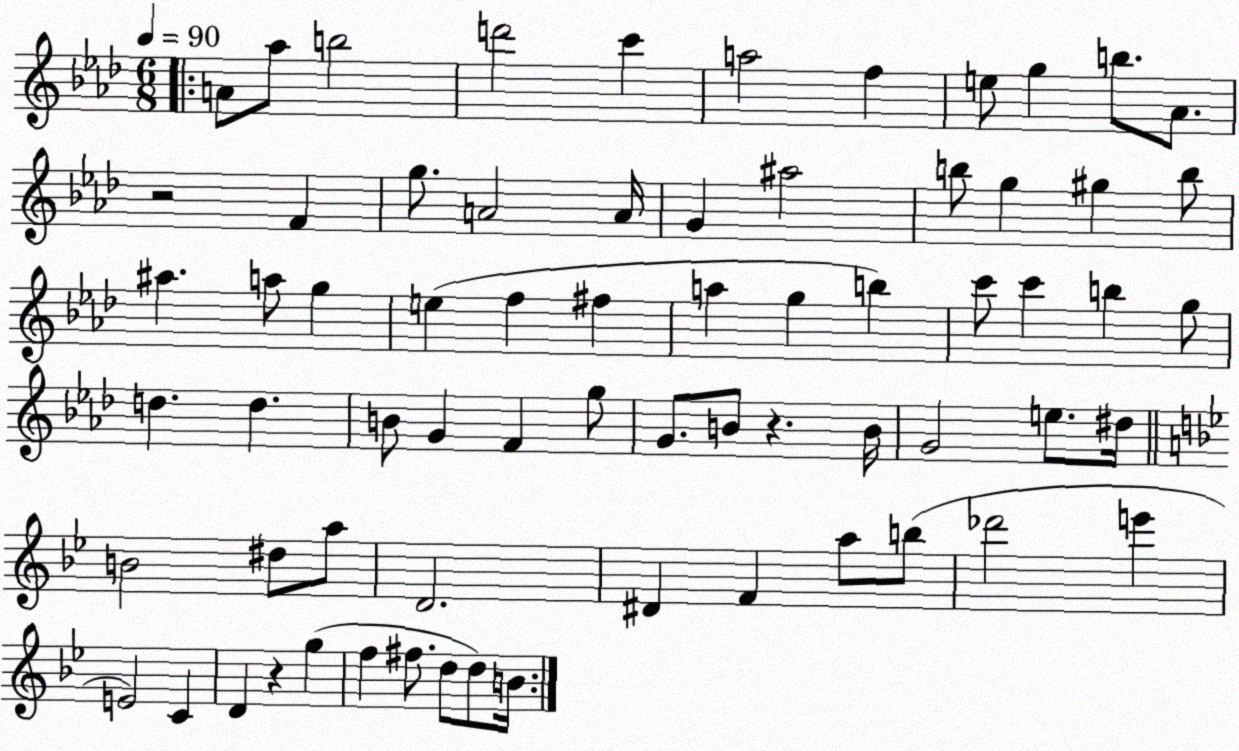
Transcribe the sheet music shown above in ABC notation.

X:1
T:
M:6/8
L:1/8
Q:1/4=90
K:Ab
|: =A _a =b4 | =d'4 c'2 | =a4 f2 | =e g2 =b3/2 A3/2 |
z4 F2 | g3/2 =A4 =A/2 | G2 ^a4 | =b g2 ^g2 =b |
^a3 =a g2 | (=e2 f2 ^f2 | =a2 g2 =b2) | c' c'2 =b2 g |
=d3 =d3 | =B G2 F2 g | G3/2 =B z3 =B/2 | G4 =e3/2 ^d/2 ||
K:Bb
=B4 ^d a | D6 | ^D2 F2 a (=b | _d'4 =e'2 |
=E4) C2 | D2 z2 (g2 | f2 ^f3/2 d d) =B/2 :|